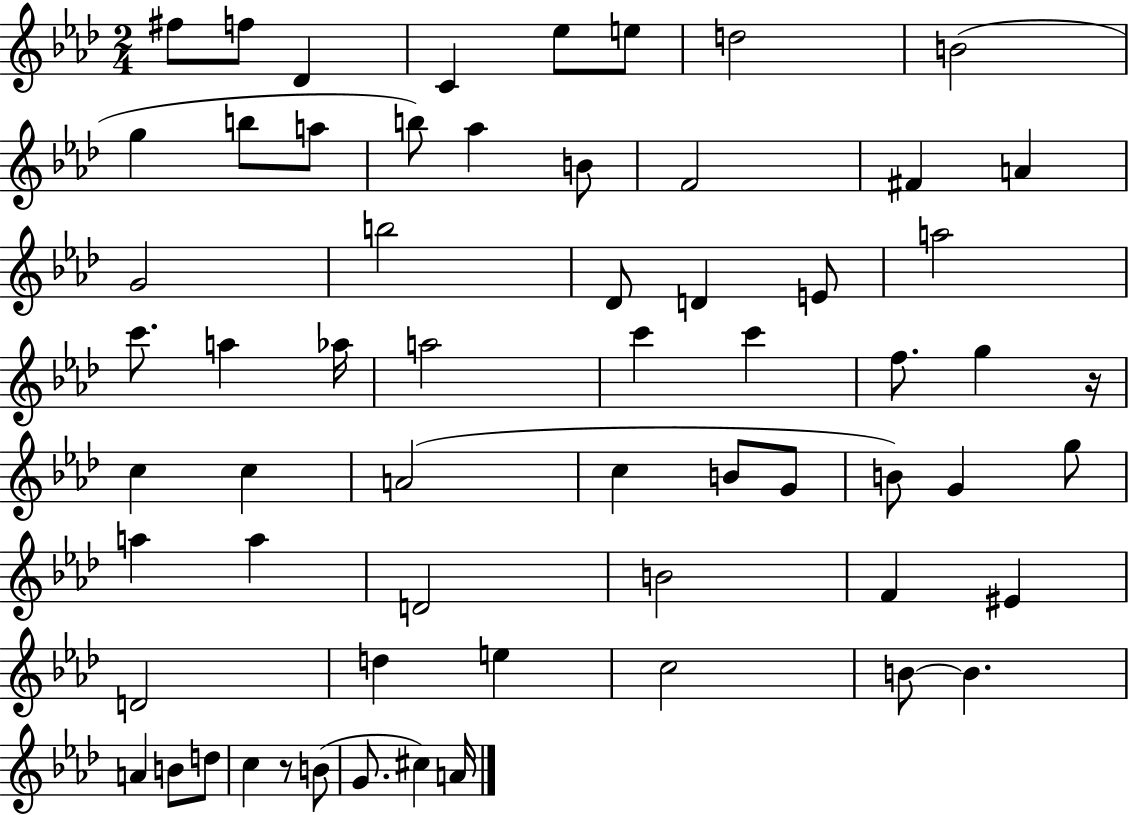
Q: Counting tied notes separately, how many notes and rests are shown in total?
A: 62